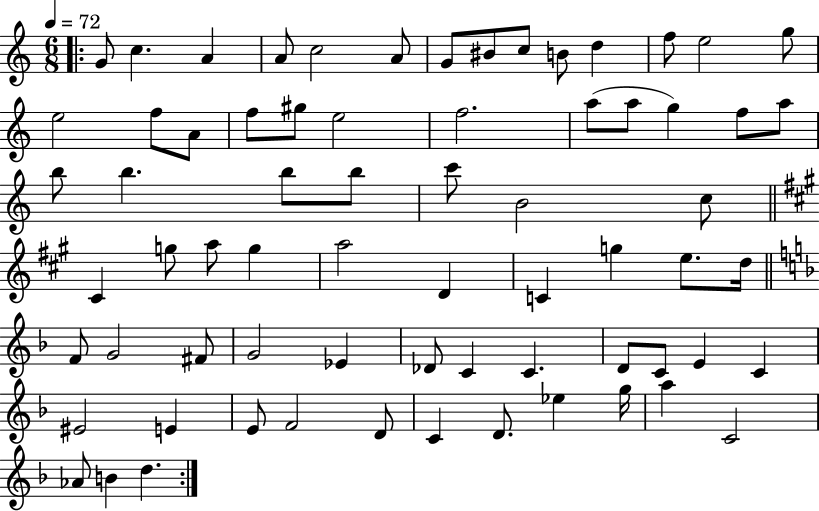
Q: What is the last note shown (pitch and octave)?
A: D5